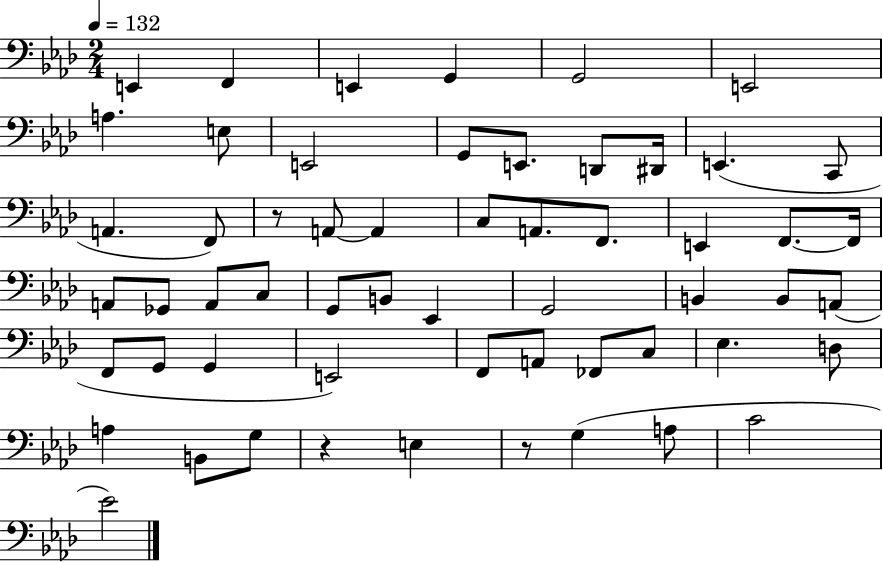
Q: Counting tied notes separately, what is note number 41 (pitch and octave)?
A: F2